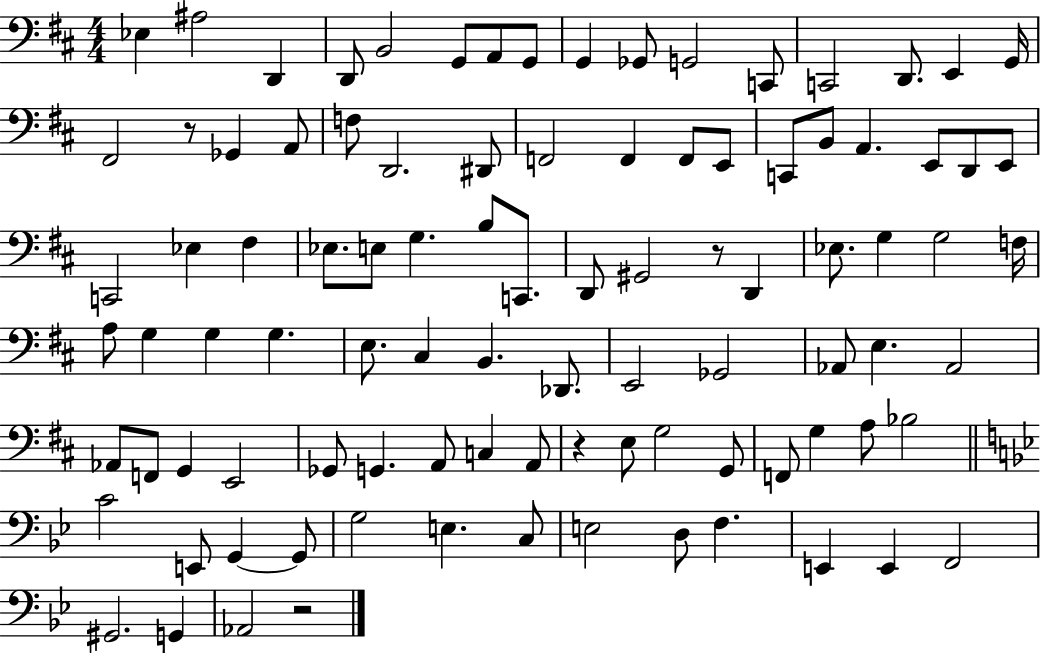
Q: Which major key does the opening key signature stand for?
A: D major